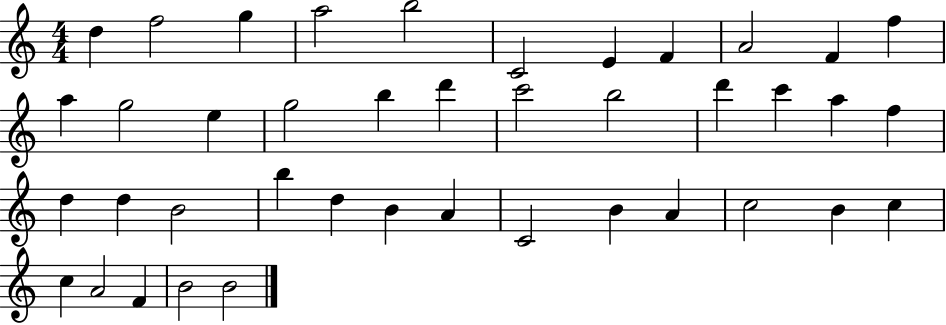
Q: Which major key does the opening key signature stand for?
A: C major